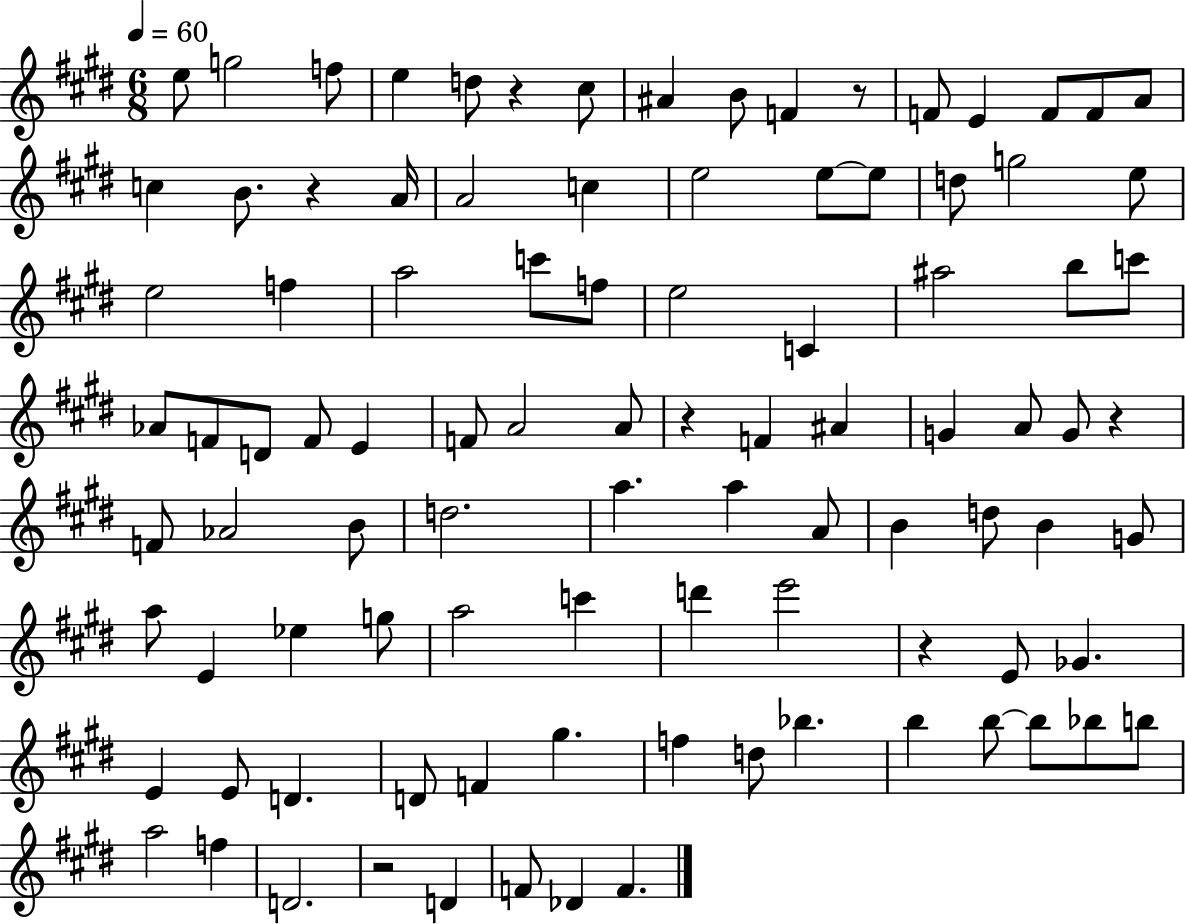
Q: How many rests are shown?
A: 7